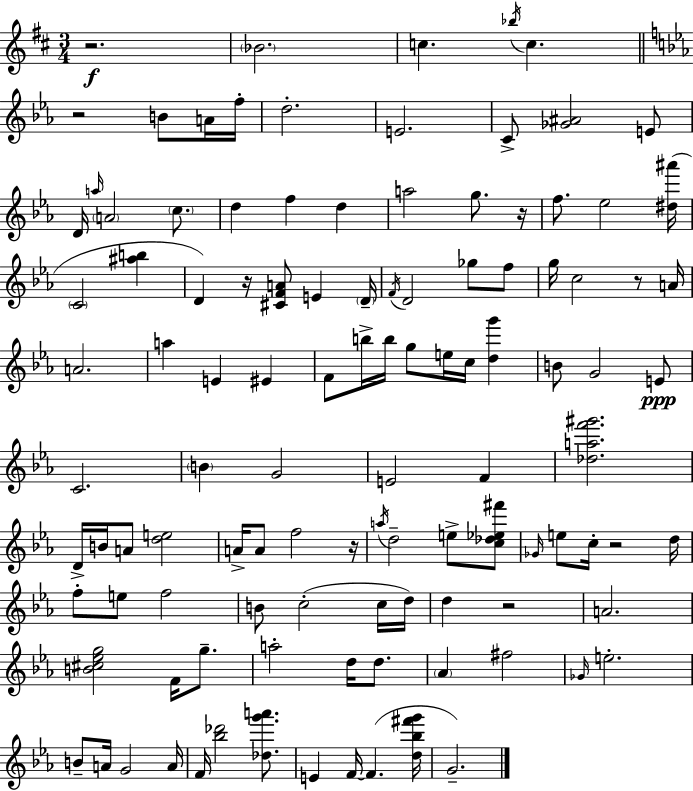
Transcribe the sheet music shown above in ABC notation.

X:1
T:
M:3/4
L:1/8
K:D
!f!z6 | _B6 | =c3 {/_b/2} =c3 ||
K:Cm
z4 =B =A/2 .f/2 | .d6 | =E6 | !accent!C [_G^A]4 =E |
D/2 {=a/2} =A4 c3/2 | d2 f2 d2 | =a4 g3/2 z/2 | f3/2 e4 ([^d^a']/2 |
C4 [^a=b]2 | D2) z/2 [^CF=A] =E2 !tenuto!D/2 | {/F/2} D4 _g f | g/2 c4 z =A/2 |
=A6 | =a2 =E2 ^E2 | F !accent!=b/2 =b/2 g =e/2 c/2 [dg']2 | =B G4 !ppp!=E |
C6 | =B2 G4 | =E4 F2 | [_d=af'^g']6 |
!accent!D/2 =B/2 =A [d=e]4 | !accent!=A/2 =A f4 z/2 | {/=a/2} !tenuto!d4 !accent!=e [c_d_e^f'] | {_G/2} =e .c/2 z4 d/2 |
.f =e f4 | =B (.c4 c/2 d/2) | d2 z4 | =A6 |
[=B^ceg]4 F/2 !tenuto!g3/2 | .=a4 d/2 d3/2 | A2 ^f4 | {_G/2} .=e6 |
!tenuto!=B =A/2 G4 =A/2 | F/2 [b_d']4 [_dg'=a']3/2 | =E2 F/2- (F3 [db^f'g']/2 | !tenuto!G6) |]